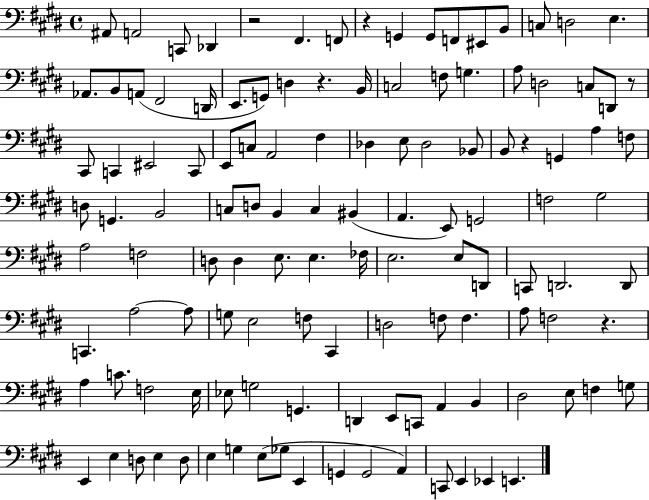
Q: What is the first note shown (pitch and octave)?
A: A#2